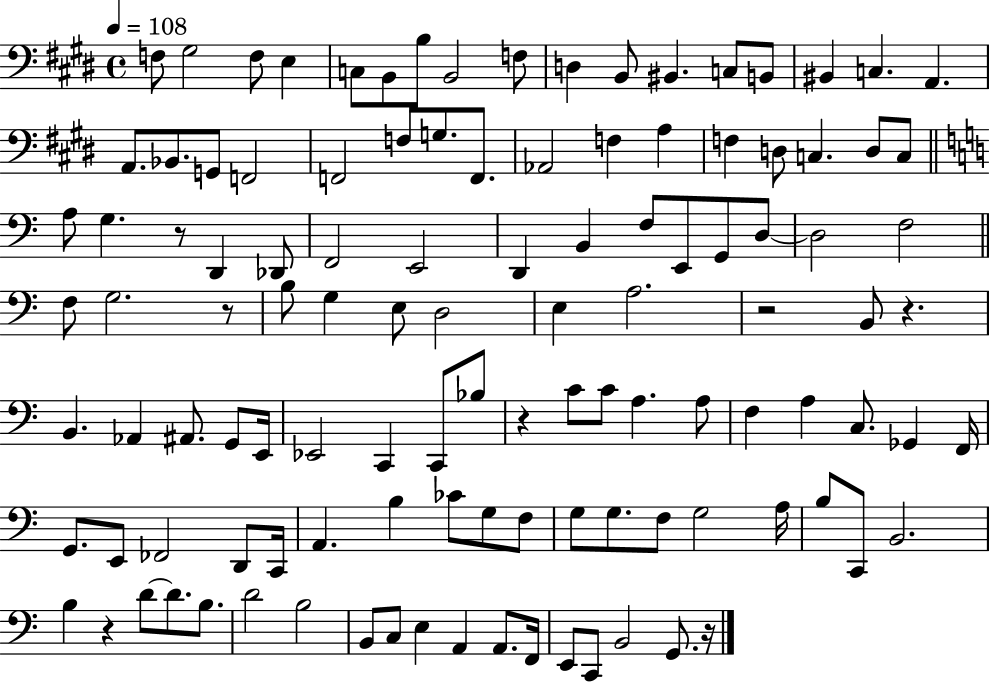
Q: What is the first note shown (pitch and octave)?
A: F3